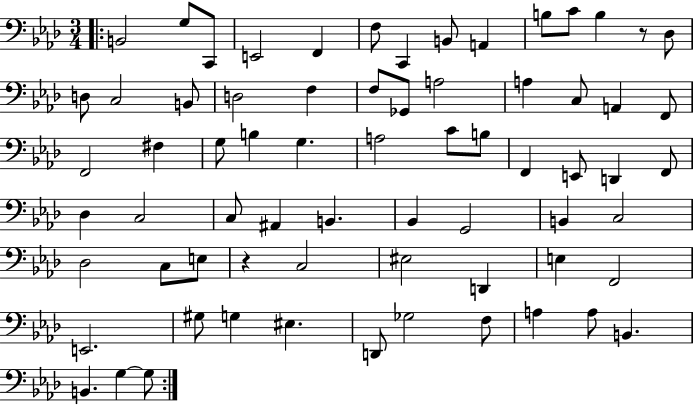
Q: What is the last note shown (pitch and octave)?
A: G3